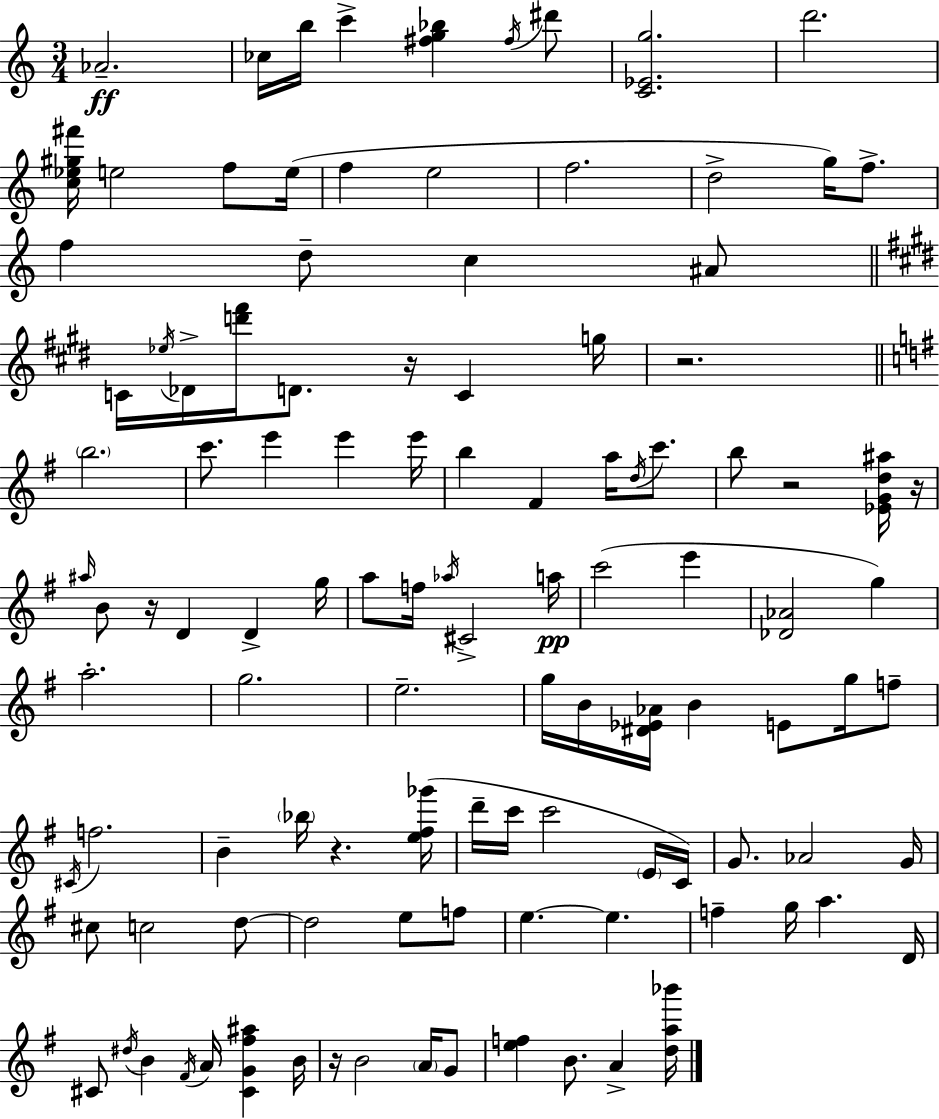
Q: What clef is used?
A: treble